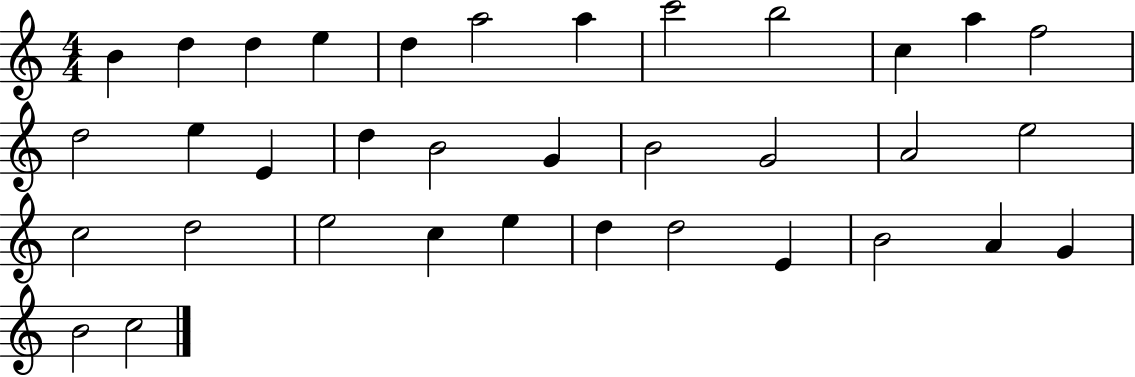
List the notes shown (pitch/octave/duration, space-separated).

B4/q D5/q D5/q E5/q D5/q A5/h A5/q C6/h B5/h C5/q A5/q F5/h D5/h E5/q E4/q D5/q B4/h G4/q B4/h G4/h A4/h E5/h C5/h D5/h E5/h C5/q E5/q D5/q D5/h E4/q B4/h A4/q G4/q B4/h C5/h